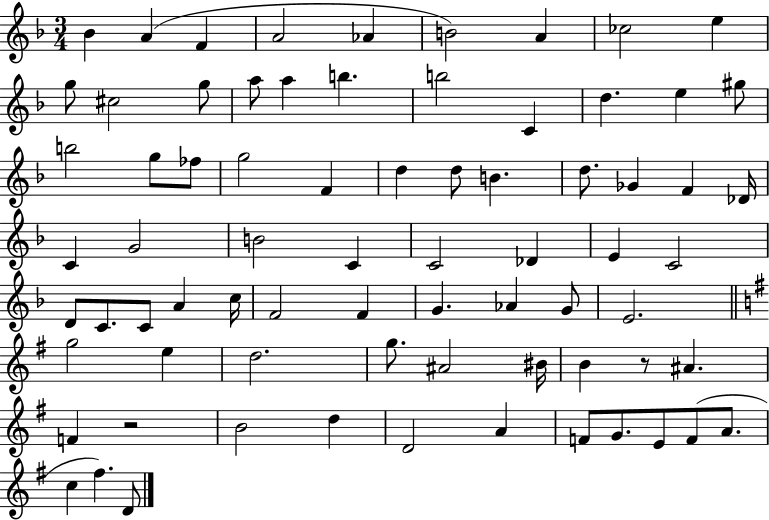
Bb4/q A4/q F4/q A4/h Ab4/q B4/h A4/q Cb5/h E5/q G5/e C#5/h G5/e A5/e A5/q B5/q. B5/h C4/q D5/q. E5/q G#5/e B5/h G5/e Fb5/e G5/h F4/q D5/q D5/e B4/q. D5/e. Gb4/q F4/q Db4/s C4/q G4/h B4/h C4/q C4/h Db4/q E4/q C4/h D4/e C4/e. C4/e A4/q C5/s F4/h F4/q G4/q. Ab4/q G4/e E4/h. G5/h E5/q D5/h. G5/e. A#4/h B#4/s B4/q R/e A#4/q. F4/q R/h B4/h D5/q D4/h A4/q F4/e G4/e. E4/e F4/e A4/e. C5/q F#5/q. D4/e